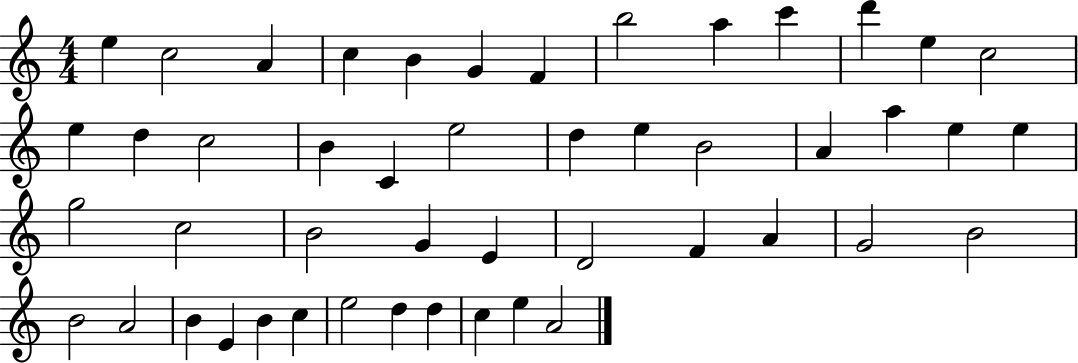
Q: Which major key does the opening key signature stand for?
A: C major